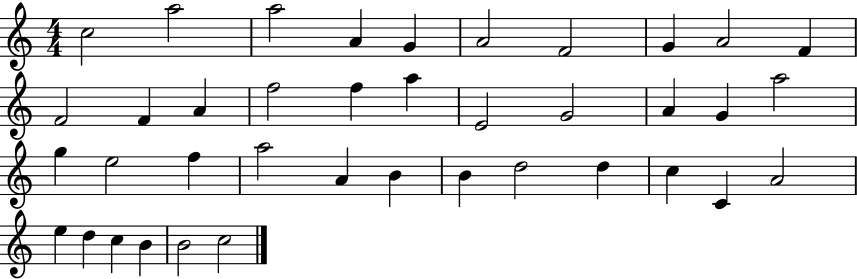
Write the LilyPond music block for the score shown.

{
  \clef treble
  \numericTimeSignature
  \time 4/4
  \key c \major
  c''2 a''2 | a''2 a'4 g'4 | a'2 f'2 | g'4 a'2 f'4 | \break f'2 f'4 a'4 | f''2 f''4 a''4 | e'2 g'2 | a'4 g'4 a''2 | \break g''4 e''2 f''4 | a''2 a'4 b'4 | b'4 d''2 d''4 | c''4 c'4 a'2 | \break e''4 d''4 c''4 b'4 | b'2 c''2 | \bar "|."
}